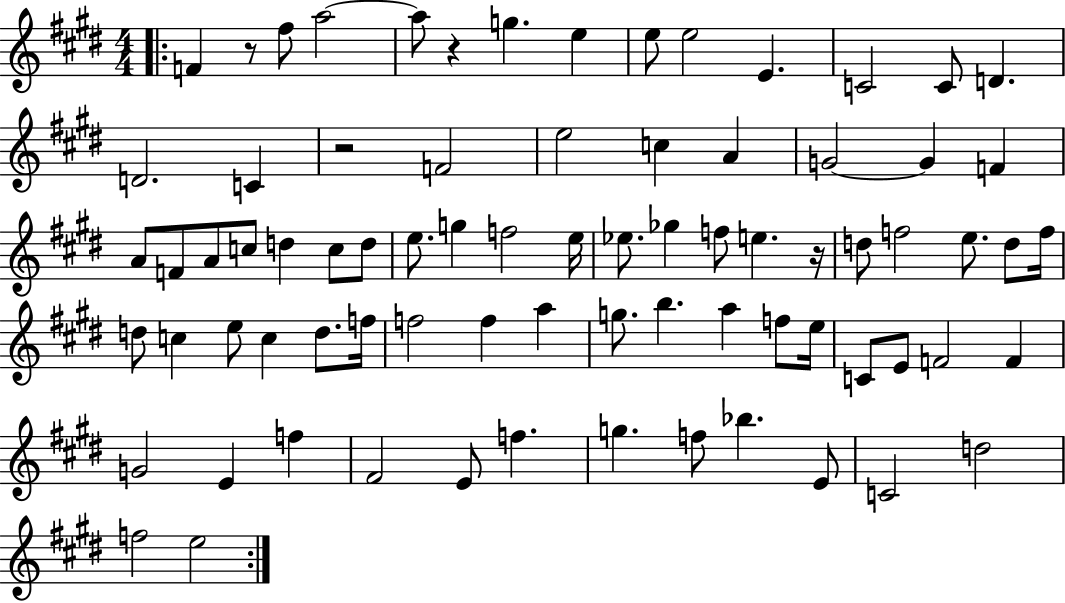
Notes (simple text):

F4/q R/e F#5/e A5/h A5/e R/q G5/q. E5/q E5/e E5/h E4/q. C4/h C4/e D4/q. D4/h. C4/q R/h F4/h E5/h C5/q A4/q G4/h G4/q F4/q A4/e F4/e A4/e C5/e D5/q C5/e D5/e E5/e. G5/q F5/h E5/s Eb5/e. Gb5/q F5/e E5/q. R/s D5/e F5/h E5/e. D5/e F5/s D5/e C5/q E5/e C5/q D5/e. F5/s F5/h F5/q A5/q G5/e. B5/q. A5/q F5/e E5/s C4/e E4/e F4/h F4/q G4/h E4/q F5/q F#4/h E4/e F5/q. G5/q. F5/e Bb5/q. E4/e C4/h D5/h F5/h E5/h